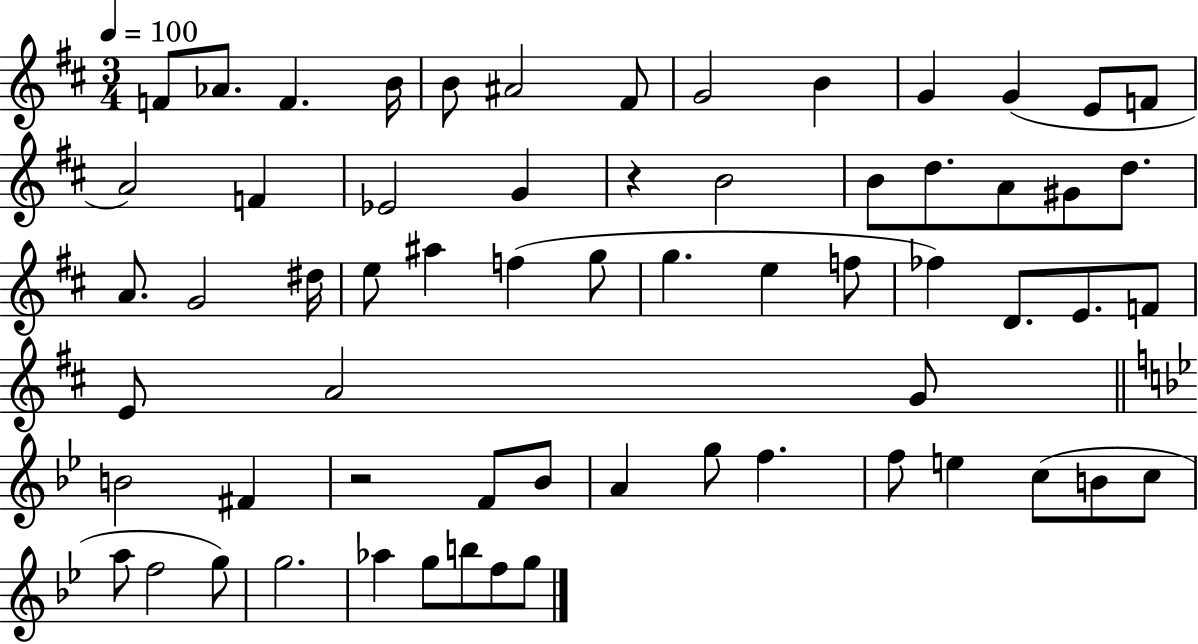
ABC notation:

X:1
T:
M:3/4
L:1/8
Q:1/4=100
K:D
=F _A3/2 =F3 B/2 | B ^A4 F | G4 B2 | G2 (G2 E =F |
A4) =F2 | _E4 G2 | z2 B4 | B d3/2 A ^G d3/2 |
A3/2 G4 ^d/2 | e ^a2 (=f2 g | g3 e2 =f | _f2) D3/2 E3/2 =F |
E A4 G ||
K:Bb
=B4 ^F2 | z4 F B | A2 g f3 | f =e2 (c =B c |
a f4 g) | g6 | _a2 g =b f g |]